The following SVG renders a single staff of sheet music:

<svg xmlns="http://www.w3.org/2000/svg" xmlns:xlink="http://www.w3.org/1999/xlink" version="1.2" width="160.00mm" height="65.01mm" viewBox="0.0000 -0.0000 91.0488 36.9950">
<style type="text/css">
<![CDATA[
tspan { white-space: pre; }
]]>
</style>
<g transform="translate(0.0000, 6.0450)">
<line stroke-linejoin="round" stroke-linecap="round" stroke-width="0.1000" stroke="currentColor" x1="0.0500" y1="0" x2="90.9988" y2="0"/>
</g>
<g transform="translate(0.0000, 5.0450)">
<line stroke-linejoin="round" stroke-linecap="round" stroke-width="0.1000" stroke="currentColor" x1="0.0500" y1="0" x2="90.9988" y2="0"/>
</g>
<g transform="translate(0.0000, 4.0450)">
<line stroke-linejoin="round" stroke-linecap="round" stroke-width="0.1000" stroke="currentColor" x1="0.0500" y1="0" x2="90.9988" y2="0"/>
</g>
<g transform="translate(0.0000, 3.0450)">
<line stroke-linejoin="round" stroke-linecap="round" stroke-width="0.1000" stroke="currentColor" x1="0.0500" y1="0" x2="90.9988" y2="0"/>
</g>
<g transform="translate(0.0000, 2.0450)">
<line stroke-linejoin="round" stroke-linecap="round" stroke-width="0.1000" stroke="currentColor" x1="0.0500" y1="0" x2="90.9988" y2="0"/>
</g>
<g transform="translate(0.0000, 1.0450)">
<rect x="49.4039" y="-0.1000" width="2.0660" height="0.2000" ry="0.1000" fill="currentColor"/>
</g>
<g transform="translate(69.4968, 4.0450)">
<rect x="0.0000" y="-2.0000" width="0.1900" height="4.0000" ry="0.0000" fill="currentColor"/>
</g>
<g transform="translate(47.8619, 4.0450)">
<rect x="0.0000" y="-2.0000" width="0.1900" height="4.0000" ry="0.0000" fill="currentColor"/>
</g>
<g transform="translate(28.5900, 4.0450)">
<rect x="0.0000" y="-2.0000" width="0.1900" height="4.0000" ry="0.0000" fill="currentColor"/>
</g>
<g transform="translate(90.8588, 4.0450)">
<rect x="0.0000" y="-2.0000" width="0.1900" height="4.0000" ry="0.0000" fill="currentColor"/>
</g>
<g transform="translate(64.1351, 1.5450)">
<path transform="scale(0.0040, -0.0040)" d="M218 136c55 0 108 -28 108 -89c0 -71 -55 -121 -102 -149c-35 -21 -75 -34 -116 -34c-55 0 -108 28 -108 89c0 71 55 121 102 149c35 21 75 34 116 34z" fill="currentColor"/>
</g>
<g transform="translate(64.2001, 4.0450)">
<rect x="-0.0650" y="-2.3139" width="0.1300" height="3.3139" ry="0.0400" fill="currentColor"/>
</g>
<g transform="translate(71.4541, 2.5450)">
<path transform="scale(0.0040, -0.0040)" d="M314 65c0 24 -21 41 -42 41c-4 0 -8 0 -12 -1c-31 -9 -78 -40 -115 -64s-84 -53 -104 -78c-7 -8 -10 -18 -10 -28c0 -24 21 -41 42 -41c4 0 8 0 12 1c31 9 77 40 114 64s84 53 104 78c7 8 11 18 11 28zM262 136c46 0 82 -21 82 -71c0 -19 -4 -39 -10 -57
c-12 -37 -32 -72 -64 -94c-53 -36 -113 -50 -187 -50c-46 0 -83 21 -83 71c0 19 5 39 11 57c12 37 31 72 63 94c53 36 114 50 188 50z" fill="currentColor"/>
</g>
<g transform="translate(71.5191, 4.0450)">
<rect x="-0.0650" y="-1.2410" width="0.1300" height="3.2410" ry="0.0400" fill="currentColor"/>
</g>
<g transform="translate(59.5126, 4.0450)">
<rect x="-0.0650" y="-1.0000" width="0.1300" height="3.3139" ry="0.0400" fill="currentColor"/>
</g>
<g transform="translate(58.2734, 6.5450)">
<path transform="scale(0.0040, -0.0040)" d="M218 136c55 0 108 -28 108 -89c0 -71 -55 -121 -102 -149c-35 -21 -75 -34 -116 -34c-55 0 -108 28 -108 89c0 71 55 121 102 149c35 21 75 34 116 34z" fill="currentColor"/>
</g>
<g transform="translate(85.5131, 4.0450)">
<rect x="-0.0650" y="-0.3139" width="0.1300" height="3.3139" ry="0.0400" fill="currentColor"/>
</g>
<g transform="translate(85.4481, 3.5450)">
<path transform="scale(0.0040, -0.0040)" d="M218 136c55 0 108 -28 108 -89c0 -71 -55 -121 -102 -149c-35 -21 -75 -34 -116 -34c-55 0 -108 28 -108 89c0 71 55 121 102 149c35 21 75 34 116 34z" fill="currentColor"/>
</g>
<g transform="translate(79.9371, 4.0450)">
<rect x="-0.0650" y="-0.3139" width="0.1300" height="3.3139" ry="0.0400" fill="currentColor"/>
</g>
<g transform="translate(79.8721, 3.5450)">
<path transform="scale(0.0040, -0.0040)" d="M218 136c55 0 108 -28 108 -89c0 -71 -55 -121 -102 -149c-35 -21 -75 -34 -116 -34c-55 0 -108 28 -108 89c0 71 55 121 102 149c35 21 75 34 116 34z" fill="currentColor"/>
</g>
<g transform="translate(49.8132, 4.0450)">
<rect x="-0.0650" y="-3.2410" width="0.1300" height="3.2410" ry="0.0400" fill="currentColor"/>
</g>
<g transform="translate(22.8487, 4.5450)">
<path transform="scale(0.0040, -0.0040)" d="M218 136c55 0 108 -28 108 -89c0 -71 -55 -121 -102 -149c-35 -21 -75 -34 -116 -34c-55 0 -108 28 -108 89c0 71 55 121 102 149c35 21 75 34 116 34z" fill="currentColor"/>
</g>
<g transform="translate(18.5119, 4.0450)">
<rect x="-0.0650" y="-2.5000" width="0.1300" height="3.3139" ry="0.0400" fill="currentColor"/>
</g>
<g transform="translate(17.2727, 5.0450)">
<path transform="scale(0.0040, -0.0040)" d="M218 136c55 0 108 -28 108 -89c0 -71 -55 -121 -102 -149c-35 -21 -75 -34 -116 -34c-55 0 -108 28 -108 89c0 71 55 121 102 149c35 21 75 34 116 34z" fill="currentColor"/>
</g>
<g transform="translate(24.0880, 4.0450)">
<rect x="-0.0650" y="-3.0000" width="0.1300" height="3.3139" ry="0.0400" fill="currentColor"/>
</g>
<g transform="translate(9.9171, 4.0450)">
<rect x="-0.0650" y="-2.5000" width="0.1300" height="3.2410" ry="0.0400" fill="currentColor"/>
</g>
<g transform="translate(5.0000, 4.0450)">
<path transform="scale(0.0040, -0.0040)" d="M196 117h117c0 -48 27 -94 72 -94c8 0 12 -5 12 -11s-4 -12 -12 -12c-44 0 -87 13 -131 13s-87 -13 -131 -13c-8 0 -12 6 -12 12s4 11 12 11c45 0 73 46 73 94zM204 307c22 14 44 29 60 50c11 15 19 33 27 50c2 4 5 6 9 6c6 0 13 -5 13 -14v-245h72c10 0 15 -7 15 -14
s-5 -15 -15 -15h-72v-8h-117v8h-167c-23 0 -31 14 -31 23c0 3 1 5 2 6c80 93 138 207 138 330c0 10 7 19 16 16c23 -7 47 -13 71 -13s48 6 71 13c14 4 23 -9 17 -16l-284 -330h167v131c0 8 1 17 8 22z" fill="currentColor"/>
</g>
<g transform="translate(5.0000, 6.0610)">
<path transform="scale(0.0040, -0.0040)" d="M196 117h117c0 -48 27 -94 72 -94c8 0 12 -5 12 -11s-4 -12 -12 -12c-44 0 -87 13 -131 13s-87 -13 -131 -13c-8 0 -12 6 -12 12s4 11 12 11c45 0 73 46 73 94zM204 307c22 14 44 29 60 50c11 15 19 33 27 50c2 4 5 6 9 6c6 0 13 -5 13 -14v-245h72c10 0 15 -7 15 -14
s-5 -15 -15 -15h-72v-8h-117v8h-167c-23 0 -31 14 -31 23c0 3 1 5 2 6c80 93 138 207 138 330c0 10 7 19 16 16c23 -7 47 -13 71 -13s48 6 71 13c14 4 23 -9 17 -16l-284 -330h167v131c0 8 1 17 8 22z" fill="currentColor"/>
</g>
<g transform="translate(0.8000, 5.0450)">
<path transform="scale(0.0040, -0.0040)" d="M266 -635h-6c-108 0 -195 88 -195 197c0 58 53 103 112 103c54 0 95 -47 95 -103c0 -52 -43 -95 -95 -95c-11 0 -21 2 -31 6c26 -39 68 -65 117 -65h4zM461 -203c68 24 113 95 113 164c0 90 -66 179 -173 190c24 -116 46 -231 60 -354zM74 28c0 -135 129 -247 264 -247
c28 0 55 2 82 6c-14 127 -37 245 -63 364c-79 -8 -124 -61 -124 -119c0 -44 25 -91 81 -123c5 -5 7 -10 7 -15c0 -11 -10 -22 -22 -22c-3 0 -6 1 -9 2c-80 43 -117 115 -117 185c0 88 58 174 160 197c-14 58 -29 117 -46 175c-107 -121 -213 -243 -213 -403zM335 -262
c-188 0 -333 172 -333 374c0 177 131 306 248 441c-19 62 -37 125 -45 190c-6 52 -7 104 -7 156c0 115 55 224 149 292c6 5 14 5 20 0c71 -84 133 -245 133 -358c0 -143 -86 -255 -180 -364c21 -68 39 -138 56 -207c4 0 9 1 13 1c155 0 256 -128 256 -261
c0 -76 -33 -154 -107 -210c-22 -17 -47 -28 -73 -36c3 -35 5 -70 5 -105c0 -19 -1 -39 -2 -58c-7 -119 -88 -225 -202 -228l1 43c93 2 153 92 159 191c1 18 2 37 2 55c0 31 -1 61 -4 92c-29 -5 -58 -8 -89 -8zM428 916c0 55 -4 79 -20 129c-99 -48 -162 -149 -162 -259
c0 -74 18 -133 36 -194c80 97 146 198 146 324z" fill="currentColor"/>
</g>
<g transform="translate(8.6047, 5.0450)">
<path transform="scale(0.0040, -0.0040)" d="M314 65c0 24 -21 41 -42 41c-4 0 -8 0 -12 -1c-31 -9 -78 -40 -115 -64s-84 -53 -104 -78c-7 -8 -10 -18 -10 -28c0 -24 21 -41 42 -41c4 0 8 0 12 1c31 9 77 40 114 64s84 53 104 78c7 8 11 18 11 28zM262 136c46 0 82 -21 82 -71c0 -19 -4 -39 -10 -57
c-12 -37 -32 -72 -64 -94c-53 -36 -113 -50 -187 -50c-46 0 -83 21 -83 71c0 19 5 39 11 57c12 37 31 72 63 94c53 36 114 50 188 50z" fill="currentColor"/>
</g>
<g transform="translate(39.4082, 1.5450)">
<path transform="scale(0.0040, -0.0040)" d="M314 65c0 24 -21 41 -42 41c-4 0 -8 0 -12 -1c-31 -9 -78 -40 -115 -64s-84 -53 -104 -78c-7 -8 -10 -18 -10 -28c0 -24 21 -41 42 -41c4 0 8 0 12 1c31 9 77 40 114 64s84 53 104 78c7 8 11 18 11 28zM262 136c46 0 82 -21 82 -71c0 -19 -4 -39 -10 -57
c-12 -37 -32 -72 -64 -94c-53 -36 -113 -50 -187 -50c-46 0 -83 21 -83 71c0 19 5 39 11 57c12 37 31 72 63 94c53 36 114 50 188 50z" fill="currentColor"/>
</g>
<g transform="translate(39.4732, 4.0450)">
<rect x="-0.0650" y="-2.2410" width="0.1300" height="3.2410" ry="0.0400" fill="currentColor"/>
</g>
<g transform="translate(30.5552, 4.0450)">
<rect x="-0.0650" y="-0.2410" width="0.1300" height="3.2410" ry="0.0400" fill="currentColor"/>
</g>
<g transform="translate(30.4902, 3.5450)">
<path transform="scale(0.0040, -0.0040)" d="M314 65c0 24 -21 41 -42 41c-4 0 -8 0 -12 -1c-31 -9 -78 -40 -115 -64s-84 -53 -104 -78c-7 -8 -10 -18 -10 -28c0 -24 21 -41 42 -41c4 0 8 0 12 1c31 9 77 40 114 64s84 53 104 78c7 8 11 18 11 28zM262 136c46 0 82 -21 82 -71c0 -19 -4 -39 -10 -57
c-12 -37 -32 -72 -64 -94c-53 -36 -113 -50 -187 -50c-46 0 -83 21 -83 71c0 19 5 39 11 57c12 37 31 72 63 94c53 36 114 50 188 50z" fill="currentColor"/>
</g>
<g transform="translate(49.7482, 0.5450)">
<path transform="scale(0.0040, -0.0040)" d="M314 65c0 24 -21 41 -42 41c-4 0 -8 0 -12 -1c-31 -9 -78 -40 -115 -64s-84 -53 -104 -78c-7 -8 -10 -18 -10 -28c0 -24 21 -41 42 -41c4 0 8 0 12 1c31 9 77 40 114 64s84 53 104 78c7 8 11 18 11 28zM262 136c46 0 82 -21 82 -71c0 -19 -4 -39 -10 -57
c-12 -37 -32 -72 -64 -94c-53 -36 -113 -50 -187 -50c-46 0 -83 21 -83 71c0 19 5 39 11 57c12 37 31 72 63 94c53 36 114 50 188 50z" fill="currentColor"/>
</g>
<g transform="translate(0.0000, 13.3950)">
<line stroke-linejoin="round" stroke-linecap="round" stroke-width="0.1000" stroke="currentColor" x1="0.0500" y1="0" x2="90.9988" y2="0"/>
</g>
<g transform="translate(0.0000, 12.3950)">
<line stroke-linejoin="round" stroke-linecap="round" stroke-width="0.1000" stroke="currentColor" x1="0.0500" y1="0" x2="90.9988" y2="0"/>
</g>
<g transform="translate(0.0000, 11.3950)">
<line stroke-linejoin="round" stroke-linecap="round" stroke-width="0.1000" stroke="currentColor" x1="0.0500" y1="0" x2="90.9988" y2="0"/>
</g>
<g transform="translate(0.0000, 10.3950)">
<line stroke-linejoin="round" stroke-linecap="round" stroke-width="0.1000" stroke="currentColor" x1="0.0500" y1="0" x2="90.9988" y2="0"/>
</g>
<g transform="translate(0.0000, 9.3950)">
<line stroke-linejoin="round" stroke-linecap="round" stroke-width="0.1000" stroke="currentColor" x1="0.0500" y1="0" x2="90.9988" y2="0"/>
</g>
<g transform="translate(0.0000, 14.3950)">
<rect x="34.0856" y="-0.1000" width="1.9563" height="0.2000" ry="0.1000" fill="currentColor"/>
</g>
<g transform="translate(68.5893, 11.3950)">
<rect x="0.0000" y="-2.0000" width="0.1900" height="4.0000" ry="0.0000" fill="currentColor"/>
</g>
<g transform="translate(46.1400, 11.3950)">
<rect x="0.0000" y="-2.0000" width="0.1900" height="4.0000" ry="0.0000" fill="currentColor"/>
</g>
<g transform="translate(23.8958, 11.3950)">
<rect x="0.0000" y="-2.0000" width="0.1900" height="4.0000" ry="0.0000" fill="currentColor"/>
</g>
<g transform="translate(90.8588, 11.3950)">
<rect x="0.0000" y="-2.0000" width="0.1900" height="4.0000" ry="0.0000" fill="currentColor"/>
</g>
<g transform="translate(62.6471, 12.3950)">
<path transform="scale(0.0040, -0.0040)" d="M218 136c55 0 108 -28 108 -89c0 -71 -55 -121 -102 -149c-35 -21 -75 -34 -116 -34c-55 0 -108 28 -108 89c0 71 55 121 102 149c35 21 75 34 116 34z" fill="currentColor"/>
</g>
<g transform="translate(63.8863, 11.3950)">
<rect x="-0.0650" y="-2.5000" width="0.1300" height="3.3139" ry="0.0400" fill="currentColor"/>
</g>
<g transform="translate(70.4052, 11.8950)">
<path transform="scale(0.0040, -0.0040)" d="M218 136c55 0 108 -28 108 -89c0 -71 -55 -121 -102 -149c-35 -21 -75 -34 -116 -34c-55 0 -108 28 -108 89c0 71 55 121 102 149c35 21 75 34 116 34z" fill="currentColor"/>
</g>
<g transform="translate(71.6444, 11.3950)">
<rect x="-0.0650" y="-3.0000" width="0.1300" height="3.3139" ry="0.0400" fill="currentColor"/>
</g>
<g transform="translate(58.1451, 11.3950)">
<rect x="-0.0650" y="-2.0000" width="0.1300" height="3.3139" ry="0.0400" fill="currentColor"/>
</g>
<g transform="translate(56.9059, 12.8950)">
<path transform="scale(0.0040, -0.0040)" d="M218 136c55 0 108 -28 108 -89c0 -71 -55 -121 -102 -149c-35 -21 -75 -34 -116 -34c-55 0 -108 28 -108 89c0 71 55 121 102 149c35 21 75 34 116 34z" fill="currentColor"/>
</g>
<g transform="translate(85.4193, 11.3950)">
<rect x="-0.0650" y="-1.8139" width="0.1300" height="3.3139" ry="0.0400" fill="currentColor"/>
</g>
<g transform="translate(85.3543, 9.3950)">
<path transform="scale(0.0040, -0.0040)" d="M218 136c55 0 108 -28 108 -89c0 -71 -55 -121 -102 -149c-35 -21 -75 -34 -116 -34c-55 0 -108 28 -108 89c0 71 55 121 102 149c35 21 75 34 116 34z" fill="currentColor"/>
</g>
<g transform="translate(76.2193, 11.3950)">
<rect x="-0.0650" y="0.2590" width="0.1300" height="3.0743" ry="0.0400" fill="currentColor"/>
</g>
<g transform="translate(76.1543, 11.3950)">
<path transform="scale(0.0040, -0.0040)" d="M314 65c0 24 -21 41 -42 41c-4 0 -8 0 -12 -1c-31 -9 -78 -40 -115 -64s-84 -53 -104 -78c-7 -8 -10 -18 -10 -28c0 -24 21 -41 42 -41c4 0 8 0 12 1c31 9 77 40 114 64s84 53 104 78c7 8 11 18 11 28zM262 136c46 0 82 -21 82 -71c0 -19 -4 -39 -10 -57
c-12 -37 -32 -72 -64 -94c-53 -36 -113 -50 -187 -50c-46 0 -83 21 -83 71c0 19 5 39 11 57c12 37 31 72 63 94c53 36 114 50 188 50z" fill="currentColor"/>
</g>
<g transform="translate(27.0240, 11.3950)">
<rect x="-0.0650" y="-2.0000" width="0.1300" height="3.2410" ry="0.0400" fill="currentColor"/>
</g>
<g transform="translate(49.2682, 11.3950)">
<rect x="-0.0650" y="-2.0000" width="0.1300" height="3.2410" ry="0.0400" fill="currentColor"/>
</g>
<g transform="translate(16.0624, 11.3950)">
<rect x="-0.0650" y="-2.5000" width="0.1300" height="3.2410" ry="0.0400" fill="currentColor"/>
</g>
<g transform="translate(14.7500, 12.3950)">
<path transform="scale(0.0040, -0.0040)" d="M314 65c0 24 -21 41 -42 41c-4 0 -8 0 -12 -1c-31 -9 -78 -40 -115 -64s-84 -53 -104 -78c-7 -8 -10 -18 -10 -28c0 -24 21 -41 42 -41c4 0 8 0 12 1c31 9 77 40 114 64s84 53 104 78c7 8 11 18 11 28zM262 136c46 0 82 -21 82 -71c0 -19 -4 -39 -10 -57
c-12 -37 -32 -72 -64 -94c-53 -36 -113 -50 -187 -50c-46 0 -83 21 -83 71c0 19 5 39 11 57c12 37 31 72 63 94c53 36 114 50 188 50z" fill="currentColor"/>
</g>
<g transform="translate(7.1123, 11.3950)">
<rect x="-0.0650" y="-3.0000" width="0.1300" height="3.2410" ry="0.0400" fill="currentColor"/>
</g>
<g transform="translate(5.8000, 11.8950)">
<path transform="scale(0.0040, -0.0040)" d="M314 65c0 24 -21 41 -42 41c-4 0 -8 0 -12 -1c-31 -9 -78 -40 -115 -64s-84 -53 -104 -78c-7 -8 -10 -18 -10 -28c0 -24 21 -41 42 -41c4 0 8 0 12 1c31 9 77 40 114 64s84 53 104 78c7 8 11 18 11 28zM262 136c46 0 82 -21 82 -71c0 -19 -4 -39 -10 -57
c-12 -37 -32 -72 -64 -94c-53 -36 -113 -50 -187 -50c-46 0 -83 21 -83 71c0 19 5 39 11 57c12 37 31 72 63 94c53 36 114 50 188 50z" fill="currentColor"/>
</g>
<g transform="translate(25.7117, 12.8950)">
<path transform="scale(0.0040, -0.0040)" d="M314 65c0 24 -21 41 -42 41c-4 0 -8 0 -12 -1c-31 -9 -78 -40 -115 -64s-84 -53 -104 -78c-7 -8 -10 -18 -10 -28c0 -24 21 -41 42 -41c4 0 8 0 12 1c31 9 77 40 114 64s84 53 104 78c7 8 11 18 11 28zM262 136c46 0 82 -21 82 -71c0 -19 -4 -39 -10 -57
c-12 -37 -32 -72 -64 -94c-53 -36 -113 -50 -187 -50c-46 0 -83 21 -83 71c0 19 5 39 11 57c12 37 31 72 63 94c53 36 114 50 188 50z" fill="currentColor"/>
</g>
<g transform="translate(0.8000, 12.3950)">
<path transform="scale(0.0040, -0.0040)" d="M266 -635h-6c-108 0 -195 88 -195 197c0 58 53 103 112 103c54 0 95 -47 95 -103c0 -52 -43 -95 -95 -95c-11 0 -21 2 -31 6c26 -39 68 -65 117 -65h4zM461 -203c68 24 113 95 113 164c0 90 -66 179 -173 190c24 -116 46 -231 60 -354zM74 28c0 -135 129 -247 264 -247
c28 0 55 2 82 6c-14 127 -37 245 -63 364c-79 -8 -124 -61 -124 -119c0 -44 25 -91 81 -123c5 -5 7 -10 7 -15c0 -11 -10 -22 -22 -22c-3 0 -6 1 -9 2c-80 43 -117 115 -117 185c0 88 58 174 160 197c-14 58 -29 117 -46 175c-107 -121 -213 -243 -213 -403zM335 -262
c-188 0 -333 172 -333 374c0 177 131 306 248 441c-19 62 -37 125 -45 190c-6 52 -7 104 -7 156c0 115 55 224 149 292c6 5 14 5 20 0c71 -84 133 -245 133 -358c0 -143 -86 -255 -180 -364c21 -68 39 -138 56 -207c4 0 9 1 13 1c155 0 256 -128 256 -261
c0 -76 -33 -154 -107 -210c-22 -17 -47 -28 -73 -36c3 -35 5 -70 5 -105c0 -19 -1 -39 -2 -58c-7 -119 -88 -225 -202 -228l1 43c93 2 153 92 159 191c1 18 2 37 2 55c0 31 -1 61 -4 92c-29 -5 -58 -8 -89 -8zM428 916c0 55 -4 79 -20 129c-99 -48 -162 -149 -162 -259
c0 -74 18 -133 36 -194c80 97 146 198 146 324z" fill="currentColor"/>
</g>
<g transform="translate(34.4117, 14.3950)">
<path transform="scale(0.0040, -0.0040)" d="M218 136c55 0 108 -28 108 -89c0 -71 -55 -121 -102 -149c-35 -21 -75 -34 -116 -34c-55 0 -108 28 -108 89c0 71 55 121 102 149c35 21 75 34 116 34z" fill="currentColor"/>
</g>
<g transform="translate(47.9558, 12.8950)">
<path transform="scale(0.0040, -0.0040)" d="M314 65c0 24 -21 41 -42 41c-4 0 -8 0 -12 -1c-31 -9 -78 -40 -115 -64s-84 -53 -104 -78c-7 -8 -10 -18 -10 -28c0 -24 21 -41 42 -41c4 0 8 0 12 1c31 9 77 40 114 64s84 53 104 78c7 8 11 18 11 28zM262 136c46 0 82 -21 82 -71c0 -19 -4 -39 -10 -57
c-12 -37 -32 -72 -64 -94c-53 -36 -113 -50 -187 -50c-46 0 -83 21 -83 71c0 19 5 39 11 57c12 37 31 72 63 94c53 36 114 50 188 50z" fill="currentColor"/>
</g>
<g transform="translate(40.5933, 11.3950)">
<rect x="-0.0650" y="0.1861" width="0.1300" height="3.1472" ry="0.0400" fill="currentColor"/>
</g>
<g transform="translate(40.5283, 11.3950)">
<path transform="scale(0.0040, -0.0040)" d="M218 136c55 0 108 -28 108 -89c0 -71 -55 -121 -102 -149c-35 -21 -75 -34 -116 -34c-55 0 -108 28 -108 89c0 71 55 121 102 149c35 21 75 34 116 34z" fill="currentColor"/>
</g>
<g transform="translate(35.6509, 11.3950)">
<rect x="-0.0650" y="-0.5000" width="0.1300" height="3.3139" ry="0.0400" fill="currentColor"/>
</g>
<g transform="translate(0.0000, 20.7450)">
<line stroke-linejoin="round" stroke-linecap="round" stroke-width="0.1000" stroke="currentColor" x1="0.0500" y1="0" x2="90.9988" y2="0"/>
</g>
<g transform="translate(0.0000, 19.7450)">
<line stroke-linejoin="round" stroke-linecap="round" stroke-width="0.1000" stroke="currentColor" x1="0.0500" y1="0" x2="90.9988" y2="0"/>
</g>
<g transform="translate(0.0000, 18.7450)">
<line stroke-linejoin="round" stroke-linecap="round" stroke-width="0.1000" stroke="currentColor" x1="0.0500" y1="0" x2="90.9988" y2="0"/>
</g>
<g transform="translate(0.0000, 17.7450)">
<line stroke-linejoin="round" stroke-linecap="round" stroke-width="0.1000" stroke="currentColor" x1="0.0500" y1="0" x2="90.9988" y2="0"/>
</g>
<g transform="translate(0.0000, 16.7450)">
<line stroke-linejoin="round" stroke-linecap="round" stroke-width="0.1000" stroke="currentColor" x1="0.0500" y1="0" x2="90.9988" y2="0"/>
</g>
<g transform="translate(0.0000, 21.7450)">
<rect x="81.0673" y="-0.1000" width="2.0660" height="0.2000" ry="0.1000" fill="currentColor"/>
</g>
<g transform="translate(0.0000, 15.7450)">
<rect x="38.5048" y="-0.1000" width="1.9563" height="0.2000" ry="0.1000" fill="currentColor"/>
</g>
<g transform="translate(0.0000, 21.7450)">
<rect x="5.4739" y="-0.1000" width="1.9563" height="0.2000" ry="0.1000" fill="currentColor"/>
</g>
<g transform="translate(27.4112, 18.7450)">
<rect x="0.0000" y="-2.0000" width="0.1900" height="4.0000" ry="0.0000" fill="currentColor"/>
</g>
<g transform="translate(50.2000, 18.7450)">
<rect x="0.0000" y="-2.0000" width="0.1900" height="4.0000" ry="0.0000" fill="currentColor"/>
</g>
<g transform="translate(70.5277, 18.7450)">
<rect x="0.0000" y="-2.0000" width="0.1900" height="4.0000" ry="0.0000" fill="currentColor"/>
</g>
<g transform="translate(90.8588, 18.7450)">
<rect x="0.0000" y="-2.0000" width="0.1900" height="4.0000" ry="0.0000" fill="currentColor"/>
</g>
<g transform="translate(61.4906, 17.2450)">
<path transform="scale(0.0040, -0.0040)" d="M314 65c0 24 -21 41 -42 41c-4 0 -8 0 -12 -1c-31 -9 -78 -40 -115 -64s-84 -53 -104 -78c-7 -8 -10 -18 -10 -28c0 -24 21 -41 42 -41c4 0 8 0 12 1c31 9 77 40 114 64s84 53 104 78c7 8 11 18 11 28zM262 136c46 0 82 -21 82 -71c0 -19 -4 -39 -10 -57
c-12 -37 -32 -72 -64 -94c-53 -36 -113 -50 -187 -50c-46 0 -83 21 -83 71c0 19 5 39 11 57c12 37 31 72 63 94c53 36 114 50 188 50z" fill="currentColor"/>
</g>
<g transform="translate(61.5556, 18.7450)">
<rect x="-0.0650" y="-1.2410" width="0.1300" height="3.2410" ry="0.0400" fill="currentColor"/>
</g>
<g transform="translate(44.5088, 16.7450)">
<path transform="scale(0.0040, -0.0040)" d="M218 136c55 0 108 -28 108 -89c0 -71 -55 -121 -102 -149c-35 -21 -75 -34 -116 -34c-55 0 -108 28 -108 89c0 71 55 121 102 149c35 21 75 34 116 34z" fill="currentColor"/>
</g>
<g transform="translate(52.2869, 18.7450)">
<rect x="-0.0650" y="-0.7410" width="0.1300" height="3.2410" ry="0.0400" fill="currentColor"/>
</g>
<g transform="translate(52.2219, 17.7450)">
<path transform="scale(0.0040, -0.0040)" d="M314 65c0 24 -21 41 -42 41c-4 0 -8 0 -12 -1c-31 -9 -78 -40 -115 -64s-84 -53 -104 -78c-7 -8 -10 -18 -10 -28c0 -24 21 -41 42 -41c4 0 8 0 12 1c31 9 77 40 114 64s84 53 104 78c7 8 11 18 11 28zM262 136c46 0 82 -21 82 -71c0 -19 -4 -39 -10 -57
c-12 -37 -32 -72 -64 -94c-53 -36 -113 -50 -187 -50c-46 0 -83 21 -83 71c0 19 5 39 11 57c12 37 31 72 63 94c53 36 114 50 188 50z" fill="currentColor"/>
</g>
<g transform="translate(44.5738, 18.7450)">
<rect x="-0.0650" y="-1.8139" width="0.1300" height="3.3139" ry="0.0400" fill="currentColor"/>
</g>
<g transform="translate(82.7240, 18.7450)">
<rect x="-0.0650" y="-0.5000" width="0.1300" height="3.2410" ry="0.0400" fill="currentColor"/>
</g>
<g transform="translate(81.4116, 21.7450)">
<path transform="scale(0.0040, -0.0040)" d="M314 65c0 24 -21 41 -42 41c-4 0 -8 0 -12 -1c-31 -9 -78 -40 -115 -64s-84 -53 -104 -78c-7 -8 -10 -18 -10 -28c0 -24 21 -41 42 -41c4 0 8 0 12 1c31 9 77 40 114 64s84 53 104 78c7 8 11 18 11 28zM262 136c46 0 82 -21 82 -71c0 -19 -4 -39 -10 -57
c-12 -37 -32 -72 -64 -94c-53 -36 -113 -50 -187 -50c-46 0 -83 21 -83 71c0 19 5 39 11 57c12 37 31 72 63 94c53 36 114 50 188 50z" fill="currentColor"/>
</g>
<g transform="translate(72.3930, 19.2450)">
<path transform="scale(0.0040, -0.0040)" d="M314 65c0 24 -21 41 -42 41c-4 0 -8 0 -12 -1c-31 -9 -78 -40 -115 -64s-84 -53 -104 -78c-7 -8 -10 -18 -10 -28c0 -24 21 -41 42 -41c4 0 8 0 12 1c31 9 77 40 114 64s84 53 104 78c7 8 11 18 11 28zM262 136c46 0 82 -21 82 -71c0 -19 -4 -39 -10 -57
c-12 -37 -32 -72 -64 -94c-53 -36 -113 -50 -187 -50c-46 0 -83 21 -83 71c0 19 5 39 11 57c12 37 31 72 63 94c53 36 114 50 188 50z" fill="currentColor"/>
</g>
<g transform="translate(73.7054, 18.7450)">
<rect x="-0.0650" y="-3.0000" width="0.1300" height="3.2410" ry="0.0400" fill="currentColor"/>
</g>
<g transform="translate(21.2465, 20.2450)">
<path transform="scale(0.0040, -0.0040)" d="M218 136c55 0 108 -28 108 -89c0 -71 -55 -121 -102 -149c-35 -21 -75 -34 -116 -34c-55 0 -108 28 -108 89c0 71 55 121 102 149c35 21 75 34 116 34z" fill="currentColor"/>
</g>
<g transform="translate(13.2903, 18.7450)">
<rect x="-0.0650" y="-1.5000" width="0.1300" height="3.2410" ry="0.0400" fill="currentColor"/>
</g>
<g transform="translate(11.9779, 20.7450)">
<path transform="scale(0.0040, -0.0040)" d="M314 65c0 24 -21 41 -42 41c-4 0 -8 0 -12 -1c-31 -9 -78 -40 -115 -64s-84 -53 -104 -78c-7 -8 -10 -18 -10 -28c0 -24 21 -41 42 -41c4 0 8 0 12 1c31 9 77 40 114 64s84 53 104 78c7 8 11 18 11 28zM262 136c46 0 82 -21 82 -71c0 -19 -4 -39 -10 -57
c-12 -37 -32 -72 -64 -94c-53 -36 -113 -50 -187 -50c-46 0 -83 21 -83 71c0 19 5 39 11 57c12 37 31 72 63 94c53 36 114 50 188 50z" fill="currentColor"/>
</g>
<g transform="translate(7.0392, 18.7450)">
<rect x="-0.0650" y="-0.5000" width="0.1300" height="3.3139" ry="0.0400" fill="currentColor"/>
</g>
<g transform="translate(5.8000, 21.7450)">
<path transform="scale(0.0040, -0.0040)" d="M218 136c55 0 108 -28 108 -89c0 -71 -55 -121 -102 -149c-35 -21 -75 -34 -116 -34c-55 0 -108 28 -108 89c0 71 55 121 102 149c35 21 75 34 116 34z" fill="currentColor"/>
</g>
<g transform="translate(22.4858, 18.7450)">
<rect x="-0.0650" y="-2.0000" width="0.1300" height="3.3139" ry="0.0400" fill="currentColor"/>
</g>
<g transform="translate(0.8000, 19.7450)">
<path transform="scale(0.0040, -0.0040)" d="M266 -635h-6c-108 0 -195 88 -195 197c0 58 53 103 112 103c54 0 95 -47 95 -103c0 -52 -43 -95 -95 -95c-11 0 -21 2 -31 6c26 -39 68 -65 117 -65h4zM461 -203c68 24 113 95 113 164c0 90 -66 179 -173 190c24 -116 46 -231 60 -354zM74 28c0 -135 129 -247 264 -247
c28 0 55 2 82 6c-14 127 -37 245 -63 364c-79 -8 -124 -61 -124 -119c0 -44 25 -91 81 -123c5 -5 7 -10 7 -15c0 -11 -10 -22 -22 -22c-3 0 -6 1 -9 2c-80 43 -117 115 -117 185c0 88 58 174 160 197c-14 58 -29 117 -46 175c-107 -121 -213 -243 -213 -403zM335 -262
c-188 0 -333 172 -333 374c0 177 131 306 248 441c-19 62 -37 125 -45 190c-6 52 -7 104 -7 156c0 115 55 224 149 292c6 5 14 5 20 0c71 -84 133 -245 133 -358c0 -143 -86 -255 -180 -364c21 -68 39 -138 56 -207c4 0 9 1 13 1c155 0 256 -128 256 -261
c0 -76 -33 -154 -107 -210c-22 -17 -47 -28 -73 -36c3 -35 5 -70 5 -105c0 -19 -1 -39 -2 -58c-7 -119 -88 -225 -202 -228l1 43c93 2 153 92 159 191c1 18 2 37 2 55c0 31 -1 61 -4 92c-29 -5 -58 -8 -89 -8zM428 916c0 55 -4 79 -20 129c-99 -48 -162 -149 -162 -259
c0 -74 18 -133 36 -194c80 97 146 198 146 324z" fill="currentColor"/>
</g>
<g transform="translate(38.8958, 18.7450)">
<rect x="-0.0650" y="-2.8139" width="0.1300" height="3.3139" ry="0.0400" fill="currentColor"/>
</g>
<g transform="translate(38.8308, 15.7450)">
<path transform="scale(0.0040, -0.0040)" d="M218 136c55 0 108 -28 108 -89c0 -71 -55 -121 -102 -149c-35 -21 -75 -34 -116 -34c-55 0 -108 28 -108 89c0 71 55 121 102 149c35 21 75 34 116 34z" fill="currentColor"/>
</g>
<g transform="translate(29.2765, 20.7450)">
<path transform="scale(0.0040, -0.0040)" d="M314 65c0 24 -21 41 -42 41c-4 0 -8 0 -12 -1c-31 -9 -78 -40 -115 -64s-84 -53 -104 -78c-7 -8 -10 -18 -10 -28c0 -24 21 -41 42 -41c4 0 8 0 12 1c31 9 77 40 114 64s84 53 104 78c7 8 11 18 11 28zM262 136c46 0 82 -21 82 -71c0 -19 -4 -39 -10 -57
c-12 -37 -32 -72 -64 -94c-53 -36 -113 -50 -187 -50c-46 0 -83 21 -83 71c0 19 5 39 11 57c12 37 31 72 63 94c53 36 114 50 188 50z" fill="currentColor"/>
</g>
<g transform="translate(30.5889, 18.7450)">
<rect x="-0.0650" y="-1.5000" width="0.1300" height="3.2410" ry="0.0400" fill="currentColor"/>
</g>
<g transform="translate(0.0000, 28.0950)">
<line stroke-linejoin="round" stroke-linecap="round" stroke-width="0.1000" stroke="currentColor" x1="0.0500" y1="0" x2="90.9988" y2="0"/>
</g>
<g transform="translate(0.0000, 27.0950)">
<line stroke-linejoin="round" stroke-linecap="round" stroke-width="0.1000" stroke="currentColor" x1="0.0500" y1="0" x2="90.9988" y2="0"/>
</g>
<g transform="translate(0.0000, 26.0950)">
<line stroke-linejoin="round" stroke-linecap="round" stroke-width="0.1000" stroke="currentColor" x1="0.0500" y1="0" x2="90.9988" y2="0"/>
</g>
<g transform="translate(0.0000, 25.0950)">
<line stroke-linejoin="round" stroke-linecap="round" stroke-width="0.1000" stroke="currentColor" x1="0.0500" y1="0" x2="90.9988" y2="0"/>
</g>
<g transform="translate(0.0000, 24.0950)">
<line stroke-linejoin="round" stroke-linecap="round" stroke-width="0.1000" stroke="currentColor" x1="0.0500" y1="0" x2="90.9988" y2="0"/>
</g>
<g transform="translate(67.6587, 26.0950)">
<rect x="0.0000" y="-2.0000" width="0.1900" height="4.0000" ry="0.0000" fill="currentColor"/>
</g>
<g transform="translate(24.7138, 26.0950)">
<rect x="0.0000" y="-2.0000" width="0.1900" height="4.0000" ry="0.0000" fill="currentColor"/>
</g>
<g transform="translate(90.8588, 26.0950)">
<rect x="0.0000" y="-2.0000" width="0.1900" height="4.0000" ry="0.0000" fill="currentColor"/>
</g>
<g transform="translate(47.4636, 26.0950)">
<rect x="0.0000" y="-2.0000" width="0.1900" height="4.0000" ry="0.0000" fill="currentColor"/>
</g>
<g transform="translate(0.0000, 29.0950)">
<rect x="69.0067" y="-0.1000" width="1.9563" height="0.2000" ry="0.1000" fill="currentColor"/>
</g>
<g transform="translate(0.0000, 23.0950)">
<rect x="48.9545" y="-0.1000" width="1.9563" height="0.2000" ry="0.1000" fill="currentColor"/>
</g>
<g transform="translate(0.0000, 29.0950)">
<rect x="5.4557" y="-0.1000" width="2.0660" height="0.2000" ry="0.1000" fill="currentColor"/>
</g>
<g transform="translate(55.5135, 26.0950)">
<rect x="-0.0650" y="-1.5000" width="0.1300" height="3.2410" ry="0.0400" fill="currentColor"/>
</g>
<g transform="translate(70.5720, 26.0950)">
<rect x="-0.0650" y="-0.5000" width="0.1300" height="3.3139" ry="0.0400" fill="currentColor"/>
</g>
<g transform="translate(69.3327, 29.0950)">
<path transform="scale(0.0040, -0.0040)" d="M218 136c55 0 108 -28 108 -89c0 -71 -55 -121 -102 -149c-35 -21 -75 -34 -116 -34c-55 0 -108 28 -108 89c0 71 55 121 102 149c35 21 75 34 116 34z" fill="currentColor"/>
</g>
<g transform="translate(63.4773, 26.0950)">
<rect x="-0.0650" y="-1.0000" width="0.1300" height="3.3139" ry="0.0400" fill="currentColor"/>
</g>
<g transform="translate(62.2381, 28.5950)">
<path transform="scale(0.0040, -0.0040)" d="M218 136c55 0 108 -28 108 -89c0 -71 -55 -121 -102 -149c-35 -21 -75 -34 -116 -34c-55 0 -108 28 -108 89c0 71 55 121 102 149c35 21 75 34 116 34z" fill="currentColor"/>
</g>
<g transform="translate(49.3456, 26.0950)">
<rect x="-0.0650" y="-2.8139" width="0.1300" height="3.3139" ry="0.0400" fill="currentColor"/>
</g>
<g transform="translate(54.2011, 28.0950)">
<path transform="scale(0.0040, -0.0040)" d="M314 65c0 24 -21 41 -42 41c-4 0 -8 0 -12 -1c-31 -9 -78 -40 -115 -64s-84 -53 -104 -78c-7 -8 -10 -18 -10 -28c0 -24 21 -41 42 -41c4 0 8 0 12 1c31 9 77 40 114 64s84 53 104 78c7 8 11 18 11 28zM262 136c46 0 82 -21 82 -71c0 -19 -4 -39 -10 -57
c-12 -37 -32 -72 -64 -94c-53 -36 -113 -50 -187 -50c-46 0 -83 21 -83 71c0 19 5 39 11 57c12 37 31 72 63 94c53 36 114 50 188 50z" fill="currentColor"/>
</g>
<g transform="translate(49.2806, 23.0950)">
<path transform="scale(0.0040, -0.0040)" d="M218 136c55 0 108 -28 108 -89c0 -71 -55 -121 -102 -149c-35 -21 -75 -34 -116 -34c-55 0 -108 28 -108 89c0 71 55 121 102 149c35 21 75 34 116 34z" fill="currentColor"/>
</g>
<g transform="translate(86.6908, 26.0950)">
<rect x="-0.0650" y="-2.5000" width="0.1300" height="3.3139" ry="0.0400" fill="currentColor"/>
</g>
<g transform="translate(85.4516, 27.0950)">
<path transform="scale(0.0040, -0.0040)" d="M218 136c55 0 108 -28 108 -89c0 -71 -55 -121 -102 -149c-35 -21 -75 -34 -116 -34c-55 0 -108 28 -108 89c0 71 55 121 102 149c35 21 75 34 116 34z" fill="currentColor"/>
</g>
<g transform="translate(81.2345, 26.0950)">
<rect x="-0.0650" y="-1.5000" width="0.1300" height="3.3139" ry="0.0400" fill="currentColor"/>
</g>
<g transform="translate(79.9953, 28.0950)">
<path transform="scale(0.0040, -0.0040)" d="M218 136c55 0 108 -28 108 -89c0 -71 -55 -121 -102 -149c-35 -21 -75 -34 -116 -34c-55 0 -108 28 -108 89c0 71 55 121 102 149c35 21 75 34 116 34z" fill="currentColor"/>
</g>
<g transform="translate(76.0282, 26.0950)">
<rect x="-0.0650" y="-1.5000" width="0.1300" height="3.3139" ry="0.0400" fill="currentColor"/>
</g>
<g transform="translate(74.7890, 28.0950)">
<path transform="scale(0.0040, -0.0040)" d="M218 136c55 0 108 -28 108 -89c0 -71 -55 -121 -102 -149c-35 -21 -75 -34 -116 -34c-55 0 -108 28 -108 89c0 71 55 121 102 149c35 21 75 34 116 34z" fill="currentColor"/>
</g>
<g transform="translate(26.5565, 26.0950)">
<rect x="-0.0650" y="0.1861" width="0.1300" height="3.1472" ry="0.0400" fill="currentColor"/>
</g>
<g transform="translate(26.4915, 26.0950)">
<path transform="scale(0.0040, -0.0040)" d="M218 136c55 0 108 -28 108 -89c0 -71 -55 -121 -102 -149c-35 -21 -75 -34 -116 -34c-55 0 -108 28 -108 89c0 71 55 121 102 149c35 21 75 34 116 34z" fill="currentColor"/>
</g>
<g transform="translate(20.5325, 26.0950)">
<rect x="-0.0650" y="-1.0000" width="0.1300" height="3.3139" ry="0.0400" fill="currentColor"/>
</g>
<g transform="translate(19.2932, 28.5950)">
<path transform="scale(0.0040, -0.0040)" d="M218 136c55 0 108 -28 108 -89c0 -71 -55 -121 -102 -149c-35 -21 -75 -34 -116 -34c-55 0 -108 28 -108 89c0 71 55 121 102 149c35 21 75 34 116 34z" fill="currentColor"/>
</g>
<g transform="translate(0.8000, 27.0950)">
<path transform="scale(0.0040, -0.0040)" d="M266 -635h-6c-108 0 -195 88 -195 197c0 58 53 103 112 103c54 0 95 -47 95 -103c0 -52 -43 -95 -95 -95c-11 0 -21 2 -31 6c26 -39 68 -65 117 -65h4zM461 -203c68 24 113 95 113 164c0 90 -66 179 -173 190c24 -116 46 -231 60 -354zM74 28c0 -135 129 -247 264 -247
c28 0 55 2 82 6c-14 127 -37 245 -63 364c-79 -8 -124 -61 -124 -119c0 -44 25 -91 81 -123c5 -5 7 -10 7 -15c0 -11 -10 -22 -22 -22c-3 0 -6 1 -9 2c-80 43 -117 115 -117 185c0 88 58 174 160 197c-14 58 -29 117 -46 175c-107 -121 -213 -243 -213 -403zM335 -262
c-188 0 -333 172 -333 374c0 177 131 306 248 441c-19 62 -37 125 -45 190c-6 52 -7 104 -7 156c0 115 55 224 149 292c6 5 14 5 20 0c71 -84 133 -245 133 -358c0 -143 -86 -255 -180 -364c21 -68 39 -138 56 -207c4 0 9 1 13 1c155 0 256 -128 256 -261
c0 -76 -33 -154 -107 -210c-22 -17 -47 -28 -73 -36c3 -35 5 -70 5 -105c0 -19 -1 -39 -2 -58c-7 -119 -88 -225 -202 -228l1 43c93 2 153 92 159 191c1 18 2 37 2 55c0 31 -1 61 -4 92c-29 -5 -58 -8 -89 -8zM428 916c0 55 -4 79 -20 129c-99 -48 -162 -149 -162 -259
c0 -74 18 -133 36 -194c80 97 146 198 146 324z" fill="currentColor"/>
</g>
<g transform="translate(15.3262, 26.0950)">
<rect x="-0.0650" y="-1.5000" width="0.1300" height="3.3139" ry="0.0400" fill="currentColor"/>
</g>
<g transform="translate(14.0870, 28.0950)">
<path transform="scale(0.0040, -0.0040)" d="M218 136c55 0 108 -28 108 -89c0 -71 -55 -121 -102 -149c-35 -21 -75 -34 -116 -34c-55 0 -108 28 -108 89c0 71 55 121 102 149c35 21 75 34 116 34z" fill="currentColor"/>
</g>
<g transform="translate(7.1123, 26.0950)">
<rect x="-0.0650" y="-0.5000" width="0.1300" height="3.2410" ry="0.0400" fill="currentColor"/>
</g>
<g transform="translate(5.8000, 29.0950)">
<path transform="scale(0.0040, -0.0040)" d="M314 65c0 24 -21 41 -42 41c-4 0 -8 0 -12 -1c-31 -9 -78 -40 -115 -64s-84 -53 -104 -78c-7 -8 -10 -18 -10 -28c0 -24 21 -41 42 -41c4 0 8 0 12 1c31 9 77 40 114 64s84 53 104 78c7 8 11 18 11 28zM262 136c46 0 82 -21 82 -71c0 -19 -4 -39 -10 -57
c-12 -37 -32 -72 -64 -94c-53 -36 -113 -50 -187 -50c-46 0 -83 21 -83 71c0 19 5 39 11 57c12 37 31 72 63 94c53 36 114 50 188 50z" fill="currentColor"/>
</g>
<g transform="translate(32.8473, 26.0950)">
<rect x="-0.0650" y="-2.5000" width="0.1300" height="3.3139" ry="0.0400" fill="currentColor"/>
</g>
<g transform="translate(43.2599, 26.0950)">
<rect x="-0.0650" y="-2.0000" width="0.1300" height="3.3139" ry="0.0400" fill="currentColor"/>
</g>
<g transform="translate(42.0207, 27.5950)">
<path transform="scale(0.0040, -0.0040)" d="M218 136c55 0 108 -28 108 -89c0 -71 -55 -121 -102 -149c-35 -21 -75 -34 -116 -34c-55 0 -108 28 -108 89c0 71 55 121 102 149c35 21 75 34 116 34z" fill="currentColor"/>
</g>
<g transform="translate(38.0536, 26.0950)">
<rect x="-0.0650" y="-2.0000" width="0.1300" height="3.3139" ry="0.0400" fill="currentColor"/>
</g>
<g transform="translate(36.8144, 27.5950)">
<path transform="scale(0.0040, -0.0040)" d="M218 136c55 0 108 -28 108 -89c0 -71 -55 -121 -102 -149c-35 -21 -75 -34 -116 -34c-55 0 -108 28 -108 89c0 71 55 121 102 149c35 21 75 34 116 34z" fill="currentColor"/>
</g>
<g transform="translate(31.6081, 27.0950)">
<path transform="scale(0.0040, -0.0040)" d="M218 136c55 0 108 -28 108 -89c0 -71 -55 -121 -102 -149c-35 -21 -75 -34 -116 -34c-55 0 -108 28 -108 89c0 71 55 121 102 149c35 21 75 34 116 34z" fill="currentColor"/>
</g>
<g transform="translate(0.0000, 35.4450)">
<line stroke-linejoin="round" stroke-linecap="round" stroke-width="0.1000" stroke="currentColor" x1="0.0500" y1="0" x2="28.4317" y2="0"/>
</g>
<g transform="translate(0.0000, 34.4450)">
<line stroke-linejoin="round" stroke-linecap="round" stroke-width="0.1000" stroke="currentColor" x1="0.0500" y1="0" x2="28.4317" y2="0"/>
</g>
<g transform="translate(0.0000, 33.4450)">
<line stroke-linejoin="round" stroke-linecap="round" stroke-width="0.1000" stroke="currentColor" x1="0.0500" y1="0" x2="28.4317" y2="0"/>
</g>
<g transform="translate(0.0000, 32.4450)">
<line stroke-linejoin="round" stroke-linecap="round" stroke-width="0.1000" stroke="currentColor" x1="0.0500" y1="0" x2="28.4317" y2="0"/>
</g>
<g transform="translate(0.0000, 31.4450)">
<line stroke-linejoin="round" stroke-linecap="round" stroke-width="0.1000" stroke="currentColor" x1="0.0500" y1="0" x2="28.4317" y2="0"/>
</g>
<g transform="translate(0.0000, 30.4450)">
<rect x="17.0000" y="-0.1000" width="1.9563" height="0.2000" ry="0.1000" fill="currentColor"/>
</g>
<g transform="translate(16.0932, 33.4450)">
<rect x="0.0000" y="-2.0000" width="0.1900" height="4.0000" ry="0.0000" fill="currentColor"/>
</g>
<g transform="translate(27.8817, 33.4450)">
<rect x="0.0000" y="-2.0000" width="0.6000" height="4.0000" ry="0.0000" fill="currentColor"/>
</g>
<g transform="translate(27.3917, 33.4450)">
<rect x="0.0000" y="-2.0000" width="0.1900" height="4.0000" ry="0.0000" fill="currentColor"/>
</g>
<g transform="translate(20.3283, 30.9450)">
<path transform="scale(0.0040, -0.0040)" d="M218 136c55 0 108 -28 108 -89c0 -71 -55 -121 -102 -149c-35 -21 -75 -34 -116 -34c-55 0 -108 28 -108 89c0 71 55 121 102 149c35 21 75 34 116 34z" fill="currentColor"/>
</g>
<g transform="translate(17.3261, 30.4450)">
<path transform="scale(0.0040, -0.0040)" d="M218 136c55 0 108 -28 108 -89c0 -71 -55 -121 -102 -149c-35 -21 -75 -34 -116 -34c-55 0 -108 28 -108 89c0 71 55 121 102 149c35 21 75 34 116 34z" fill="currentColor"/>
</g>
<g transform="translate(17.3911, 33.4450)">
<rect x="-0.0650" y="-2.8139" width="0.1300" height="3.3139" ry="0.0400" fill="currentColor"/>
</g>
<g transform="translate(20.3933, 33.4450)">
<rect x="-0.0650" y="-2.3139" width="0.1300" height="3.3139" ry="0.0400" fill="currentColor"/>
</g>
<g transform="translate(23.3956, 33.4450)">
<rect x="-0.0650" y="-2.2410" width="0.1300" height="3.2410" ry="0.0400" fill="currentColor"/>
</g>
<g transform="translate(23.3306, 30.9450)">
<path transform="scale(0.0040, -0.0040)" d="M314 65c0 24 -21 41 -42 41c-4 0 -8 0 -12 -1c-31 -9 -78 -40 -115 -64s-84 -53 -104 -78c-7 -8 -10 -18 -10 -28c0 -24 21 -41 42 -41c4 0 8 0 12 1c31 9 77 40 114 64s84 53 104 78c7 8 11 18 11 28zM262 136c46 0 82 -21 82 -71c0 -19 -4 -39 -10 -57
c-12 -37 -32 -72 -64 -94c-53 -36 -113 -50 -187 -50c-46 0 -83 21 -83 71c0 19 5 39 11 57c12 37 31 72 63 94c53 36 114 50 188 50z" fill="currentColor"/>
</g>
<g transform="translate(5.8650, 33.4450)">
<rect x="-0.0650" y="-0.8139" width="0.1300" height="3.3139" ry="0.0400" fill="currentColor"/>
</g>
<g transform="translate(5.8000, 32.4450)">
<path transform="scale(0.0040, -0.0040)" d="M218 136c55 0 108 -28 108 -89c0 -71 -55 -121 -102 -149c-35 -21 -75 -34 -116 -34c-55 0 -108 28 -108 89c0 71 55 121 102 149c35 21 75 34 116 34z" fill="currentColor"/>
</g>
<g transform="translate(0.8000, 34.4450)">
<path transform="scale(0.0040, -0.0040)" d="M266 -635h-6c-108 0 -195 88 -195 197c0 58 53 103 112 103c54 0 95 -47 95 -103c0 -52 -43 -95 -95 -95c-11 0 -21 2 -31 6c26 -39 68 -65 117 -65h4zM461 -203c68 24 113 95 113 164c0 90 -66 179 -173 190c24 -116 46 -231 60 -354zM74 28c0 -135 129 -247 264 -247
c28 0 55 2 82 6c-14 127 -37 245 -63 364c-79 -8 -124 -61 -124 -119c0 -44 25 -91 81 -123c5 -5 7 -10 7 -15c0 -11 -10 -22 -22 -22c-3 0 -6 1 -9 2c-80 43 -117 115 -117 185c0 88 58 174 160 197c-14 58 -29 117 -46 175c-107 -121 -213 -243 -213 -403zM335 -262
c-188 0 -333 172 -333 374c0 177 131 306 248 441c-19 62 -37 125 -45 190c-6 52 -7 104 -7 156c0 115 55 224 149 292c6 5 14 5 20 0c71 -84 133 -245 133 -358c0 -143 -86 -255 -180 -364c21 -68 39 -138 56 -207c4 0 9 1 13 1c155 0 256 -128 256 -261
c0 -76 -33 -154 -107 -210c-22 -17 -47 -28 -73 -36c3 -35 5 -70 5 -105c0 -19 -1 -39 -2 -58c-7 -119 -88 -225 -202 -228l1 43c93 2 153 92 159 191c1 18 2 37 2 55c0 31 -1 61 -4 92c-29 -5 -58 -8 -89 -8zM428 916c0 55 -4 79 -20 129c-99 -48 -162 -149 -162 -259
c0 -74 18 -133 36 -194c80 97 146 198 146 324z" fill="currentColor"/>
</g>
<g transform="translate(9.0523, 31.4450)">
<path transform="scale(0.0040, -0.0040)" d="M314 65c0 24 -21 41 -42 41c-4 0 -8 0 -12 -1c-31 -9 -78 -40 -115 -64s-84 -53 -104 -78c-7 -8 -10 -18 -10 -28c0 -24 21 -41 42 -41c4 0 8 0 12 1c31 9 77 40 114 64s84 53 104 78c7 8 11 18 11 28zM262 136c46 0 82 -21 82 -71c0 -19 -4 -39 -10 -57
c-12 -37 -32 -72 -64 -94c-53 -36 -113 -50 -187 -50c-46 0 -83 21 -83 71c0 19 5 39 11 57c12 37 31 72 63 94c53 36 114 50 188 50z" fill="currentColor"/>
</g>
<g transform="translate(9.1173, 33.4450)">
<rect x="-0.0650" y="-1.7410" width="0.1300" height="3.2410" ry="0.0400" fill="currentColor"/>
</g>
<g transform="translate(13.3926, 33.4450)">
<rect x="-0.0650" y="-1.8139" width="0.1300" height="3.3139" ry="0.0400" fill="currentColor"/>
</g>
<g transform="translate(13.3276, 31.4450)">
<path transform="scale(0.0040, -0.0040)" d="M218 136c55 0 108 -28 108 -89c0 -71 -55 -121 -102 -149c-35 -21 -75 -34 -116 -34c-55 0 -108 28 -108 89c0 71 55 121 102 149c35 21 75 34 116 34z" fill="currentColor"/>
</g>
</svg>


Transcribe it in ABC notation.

X:1
T:
M:4/4
L:1/8
K:C
G4 G2 A2 | c4 g4 | b4 D2 g2 | e4 c2 c2 |
A4 G4 | F4 C2 B2 | F4 F2 G2 | A2 B4 f2 |
C2 E4 F2 | E4 a2 f2 | d4 e4 | A4 C4 |
C4 E2 D2 | B2 G2 F2 F2 | a2 E4 D2 | C2 E2 E2 G2 |
d2 f4 f2 | a2 g2 g4 |]